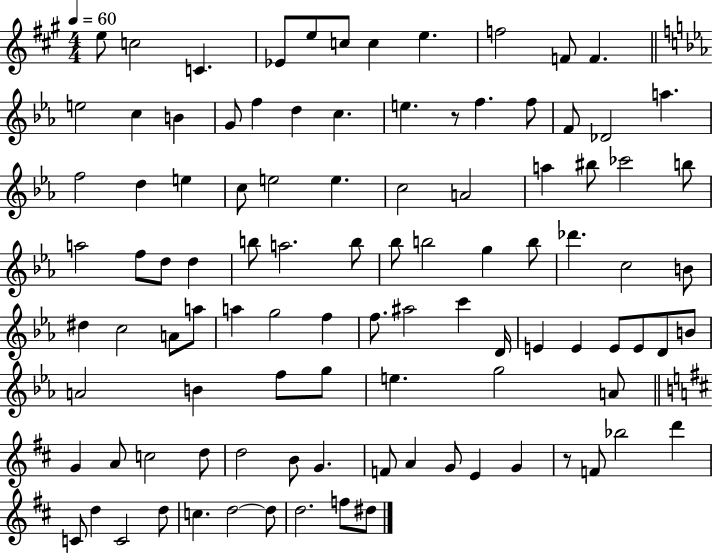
E5/e C5/h C4/q. Eb4/e E5/e C5/e C5/q E5/q. F5/h F4/e F4/q. E5/h C5/q B4/q G4/e F5/q D5/q C5/q. E5/q. R/e F5/q. F5/e F4/e Db4/h A5/q. F5/h D5/q E5/q C5/e E5/h E5/q. C5/h A4/h A5/q B#5/e Cb6/h B5/e A5/h F5/e D5/e D5/q B5/e A5/h. B5/e Bb5/e B5/h G5/q B5/e Db6/q. C5/h B4/e D#5/q C5/h A4/e A5/e A5/q G5/h F5/q F5/e. A#5/h C6/q D4/s E4/q E4/q E4/e E4/e D4/e B4/e A4/h B4/q F5/e G5/e E5/q. G5/h A4/e G4/q A4/e C5/h D5/e D5/h B4/e G4/q. F4/e A4/q G4/e E4/q G4/q R/e F4/e Bb5/h D6/q C4/e D5/q C4/h D5/e C5/q. D5/h D5/e D5/h. F5/e D#5/e